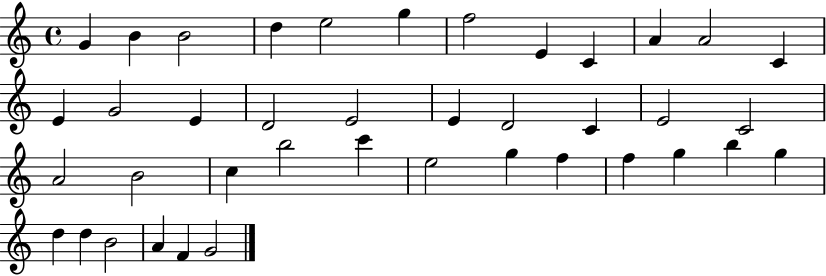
X:1
T:
M:C
L:1/8
K:C
G2 B2 B4 | d2 e4 g2 | f4 E2 C2 | A2 A4 C2 |
E2 G4 E2 | D4 E4 | E2 D4 C2 | E4 C4 |
A4 B4 | c2 b4 c'2 | e4 g2 f2 | f2 g2 b2 g2 |
d2 d2 B4 | A2 F2 G4 |]